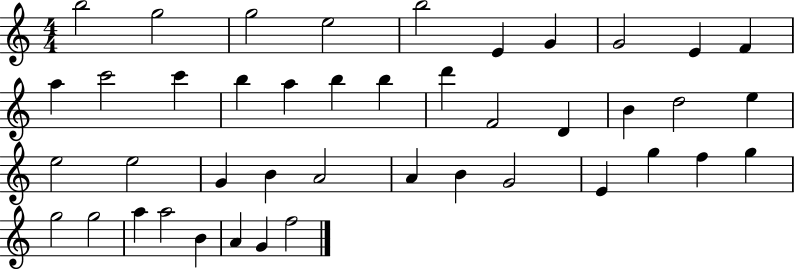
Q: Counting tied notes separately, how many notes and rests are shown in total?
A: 43